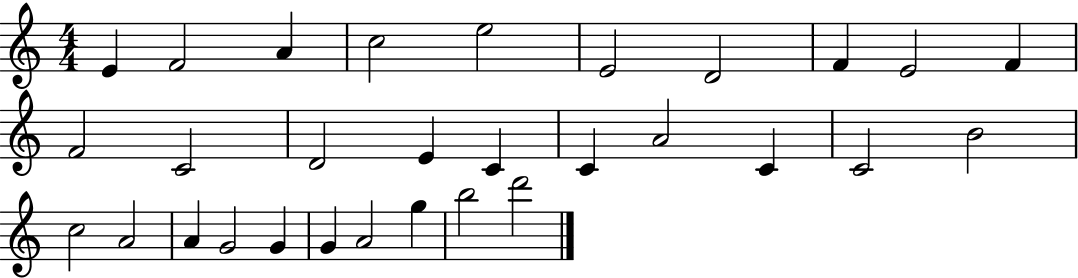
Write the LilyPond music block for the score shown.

{
  \clef treble
  \numericTimeSignature
  \time 4/4
  \key c \major
  e'4 f'2 a'4 | c''2 e''2 | e'2 d'2 | f'4 e'2 f'4 | \break f'2 c'2 | d'2 e'4 c'4 | c'4 a'2 c'4 | c'2 b'2 | \break c''2 a'2 | a'4 g'2 g'4 | g'4 a'2 g''4 | b''2 d'''2 | \break \bar "|."
}